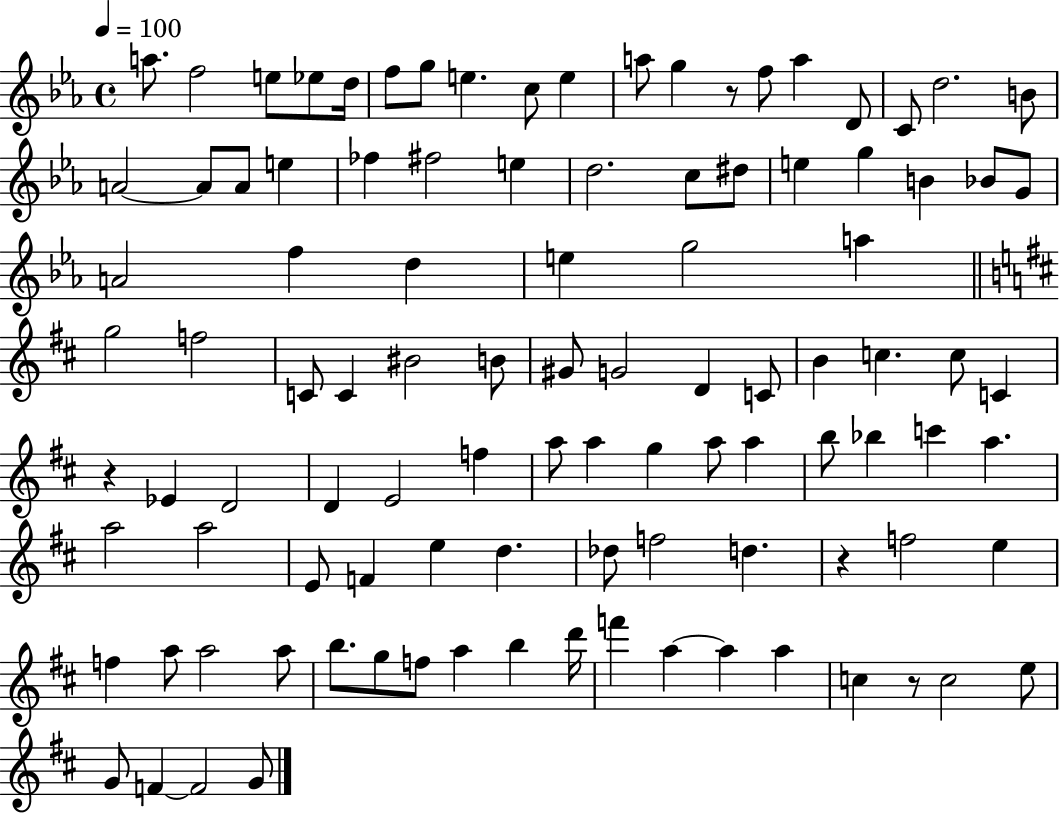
X:1
T:
M:C
L:1/8
Q:1/4=100
K:Eb
=a3/2 f4 =e _e d/2 | f g =e3 c =e2 | =a g2 z f =a2 D | C d6 =B |
=A4- =A =A =e2 | _f2 ^f4 =e2 | d6 c ^d | =e2 g2 =B2 _B G |
=A4 f2 d2 | =e2 g4 =a2 ||
K:Bm
g4 =f4 | =C =C2 ^B4 =B | ^G =G4 D2 =C | B2 =c3 =c =C2 |
z2 _E2 D4 | D2 E4 =f2 | a a2 g2 a a2 | b _b2 =c'2 a3 |
a4 a4 | E =F2 e2 d3 | _d =f4 =d3 | z2 =f4 e2 |
=f2 a a4 a | b3/2 g =f a2 b2 d'/2 | =f'2 a2- a2 a2 | =c2 z =c4 e |
G =F2- =F4 G |]